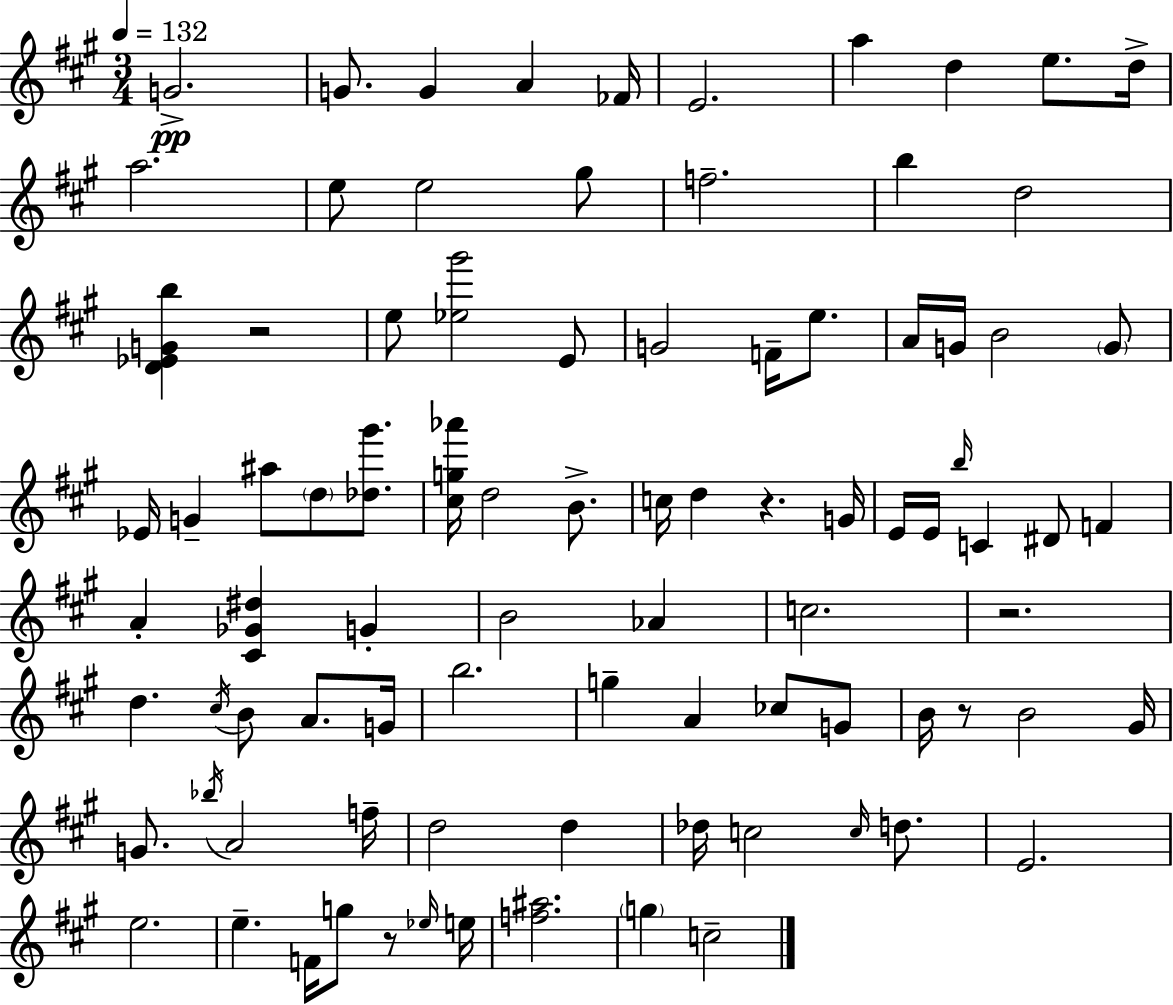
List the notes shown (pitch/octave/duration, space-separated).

G4/h. G4/e. G4/q A4/q Fb4/s E4/h. A5/q D5/q E5/e. D5/s A5/h. E5/e E5/h G#5/e F5/h. B5/q D5/h [D4,Eb4,G4,B5]/q R/h E5/e [Eb5,G#6]/h E4/e G4/h F4/s E5/e. A4/s G4/s B4/h G4/e Eb4/s G4/q A#5/e D5/e [Db5,G#6]/e. [C#5,G5,Ab6]/s D5/h B4/e. C5/s D5/q R/q. G4/s E4/s E4/s {B5/s} C4/q D#4/e F4/q A4/q [C#4,Gb4,D#5]/q G4/q B4/h Ab4/q C5/h. R/h. D5/q. {C#5/s} B4/e A4/e. G4/s B5/h. G5/q A4/q Cb5/e G4/e B4/s R/e B4/h G#4/s G4/e. {Bb5/s} A4/h F5/s D5/h D5/q Db5/s C5/h {C5/s} D5/e. E4/h. E5/h. E5/q. F4/s G5/e R/e {Eb5/s} E5/s [F5,A#5]/h. G5/q C5/h